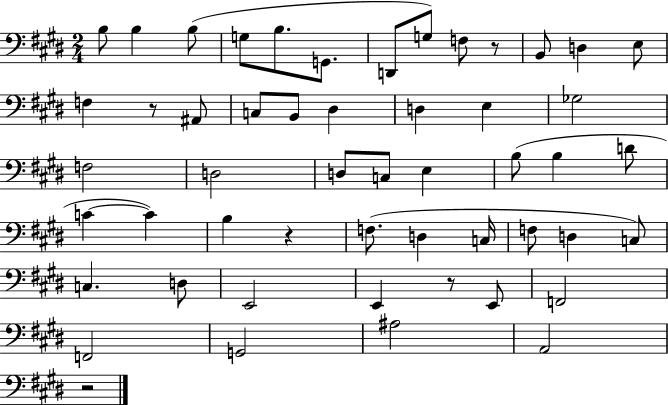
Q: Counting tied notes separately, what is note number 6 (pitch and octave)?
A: G2